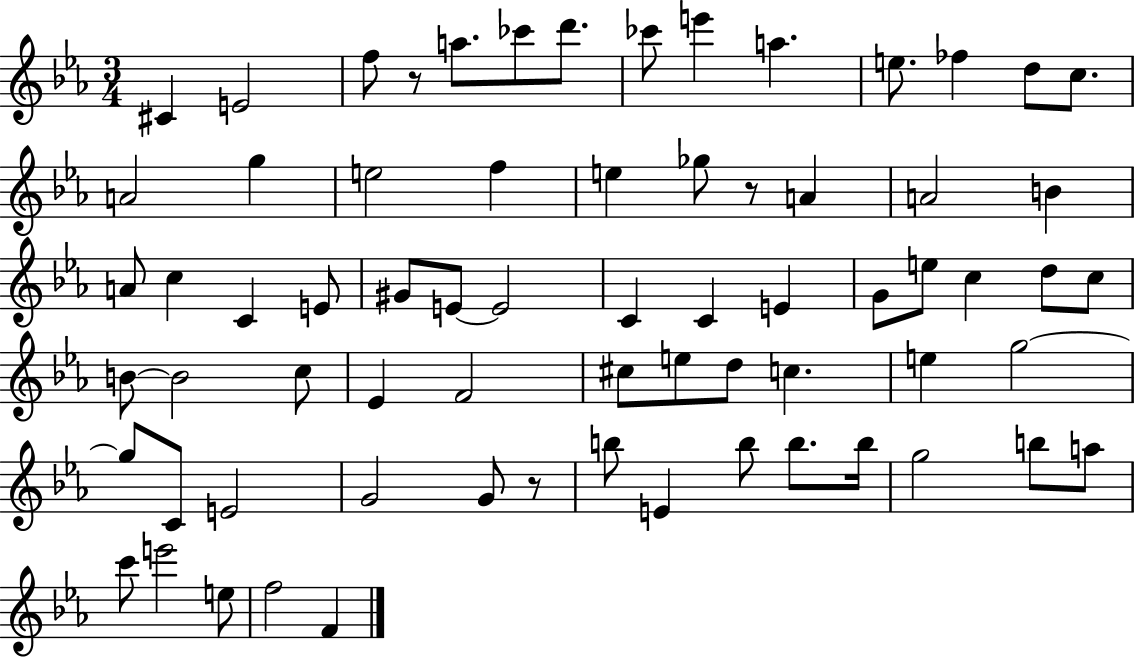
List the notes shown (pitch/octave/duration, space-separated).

C#4/q E4/h F5/e R/e A5/e. Cb6/e D6/e. Cb6/e E6/q A5/q. E5/e. Fb5/q D5/e C5/e. A4/h G5/q E5/h F5/q E5/q Gb5/e R/e A4/q A4/h B4/q A4/e C5/q C4/q E4/e G#4/e E4/e E4/h C4/q C4/q E4/q G4/e E5/e C5/q D5/e C5/e B4/e B4/h C5/e Eb4/q F4/h C#5/e E5/e D5/e C5/q. E5/q G5/h G5/e C4/e E4/h G4/h G4/e R/e B5/e E4/q B5/e B5/e. B5/s G5/h B5/e A5/e C6/e E6/h E5/e F5/h F4/q